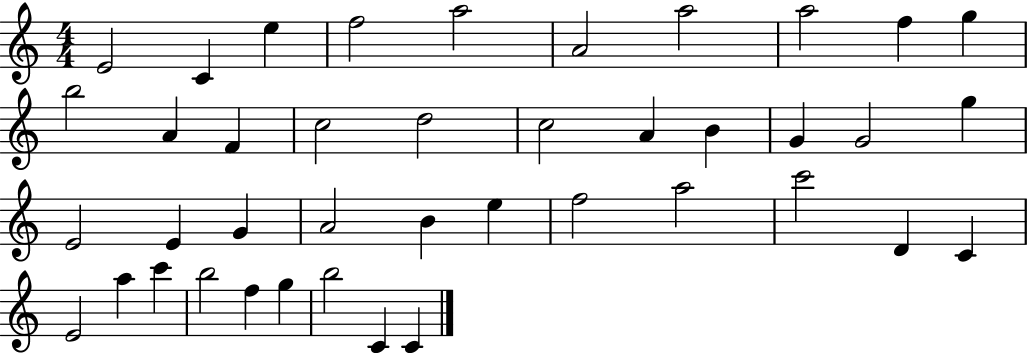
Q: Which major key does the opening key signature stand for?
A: C major